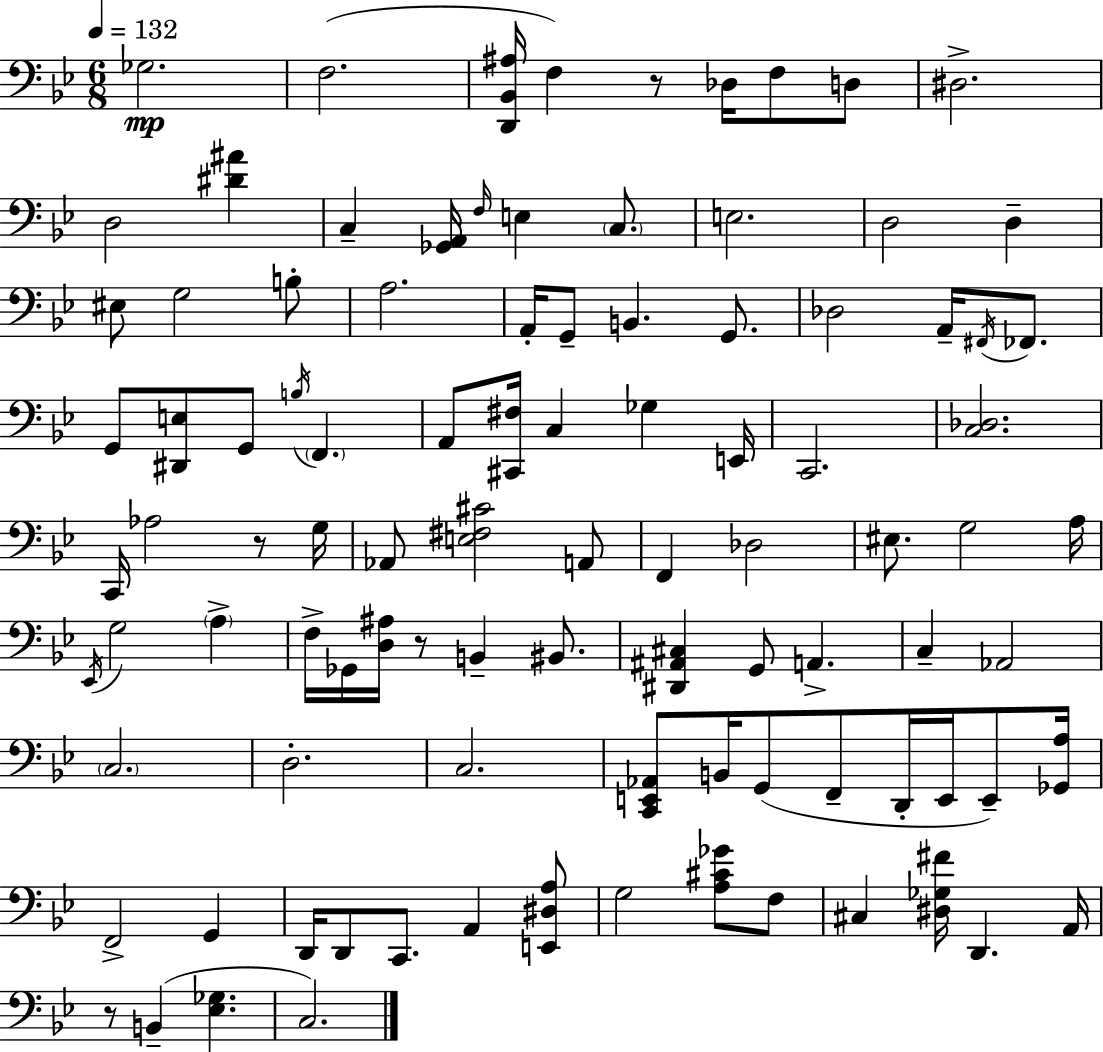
{
  \clef bass
  \numericTimeSignature
  \time 6/8
  \key g \minor
  \tempo 4 = 132
  ges2.\mp | f2.( | <d, bes, ais>16 f4) r8 des16 f8 d8 | dis2.-> | \break d2 <dis' ais'>4 | c4-- <ges, a,>16 \grace { f16 } e4 \parenthesize c8. | e2. | d2 d4-- | \break eis8 g2 b8-. | a2. | a,16-. g,8-- b,4. g,8. | des2 a,16-- \acciaccatura { fis,16 } fes,8. | \break g,8 <dis, e>8 g,8 \acciaccatura { b16 } \parenthesize f,4. | a,8 <cis, fis>16 c4 ges4 e,16 | c,2. | <c des>2. | \break c,16 aes2 r8 g16 | aes,8 <e fis cis'>2 a,8 | f,4 des2 | eis8. g2 a16 | \break \acciaccatura { ees,16 } g2 \parenthesize a4-> | f16-> ges,16 <d ais>16 r8 b,4-- bis,8. | <dis, ais, cis>4 g,8 a,4.-> | c4-- aes,2 | \break \parenthesize c2. | d2.-. | c2. | <c, e, aes,>8 b,16 g,8( f,8-- d,16-. e,16 e,8--) <ges, a>16 | \break f,2-> g,4 | d,16 d,8 c,8. a,4 <e, dis a>8 | g2 <a cis' ges'>8 f8 | cis4 <dis ges fis'>16 d,4. a,16 | \break r8 b,4--( <ees ges>4. | c2.) | \bar "|."
}